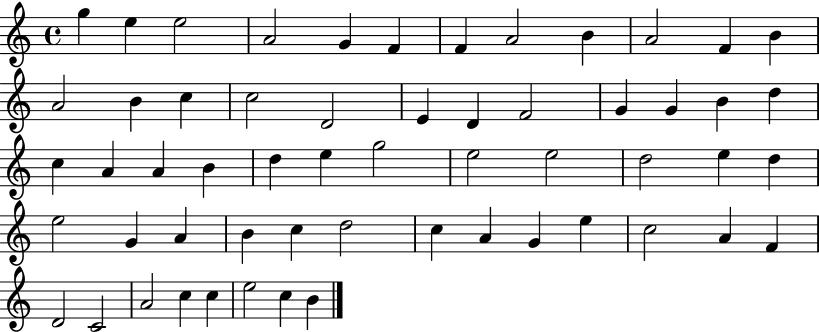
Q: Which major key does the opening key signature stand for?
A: C major